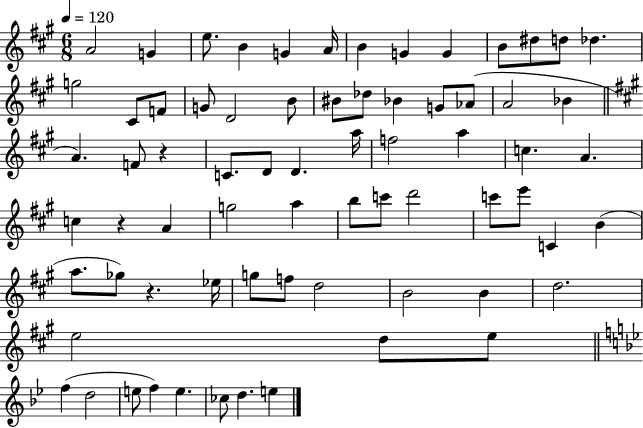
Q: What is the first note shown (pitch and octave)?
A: A4